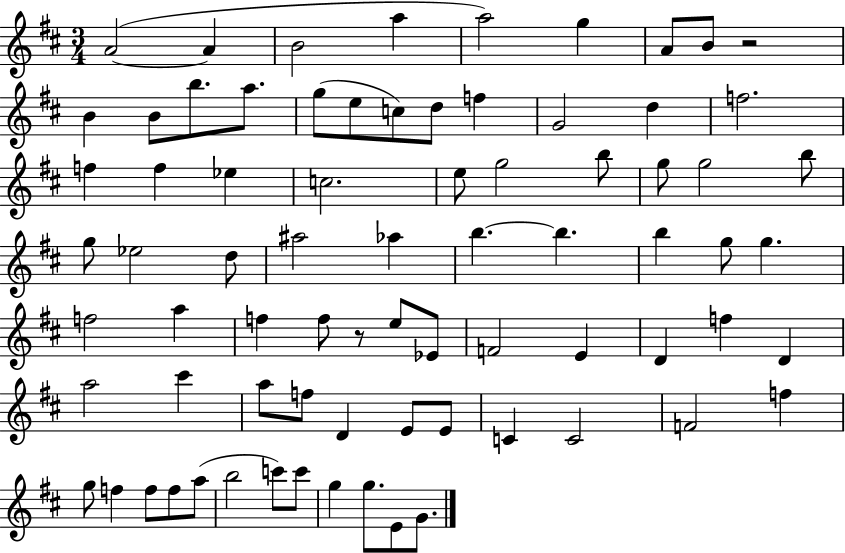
A4/h A4/q B4/h A5/q A5/h G5/q A4/e B4/e R/h B4/q B4/e B5/e. A5/e. G5/e E5/e C5/e D5/e F5/q G4/h D5/q F5/h. F5/q F5/q Eb5/q C5/h. E5/e G5/h B5/e G5/e G5/h B5/e G5/e Eb5/h D5/e A#5/h Ab5/q B5/q. B5/q. B5/q G5/e G5/q. F5/h A5/q F5/q F5/e R/e E5/e Eb4/e F4/h E4/q D4/q F5/q D4/q A5/h C#6/q A5/e F5/e D4/q E4/e E4/e C4/q C4/h F4/h F5/q G5/e F5/q F5/e F5/e A5/e B5/h C6/e C6/e G5/q G5/e. E4/e G4/e.